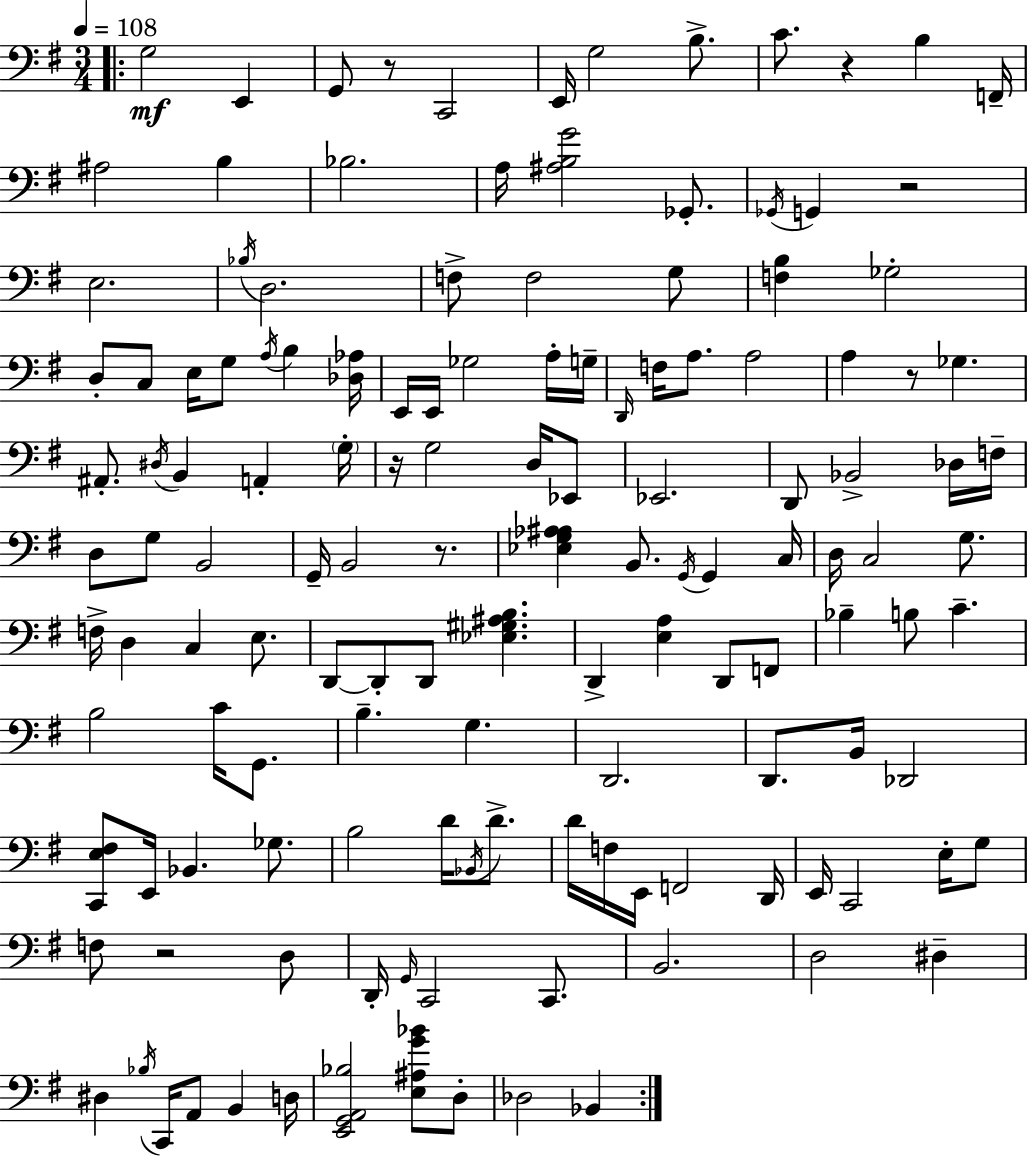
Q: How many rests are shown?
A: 7